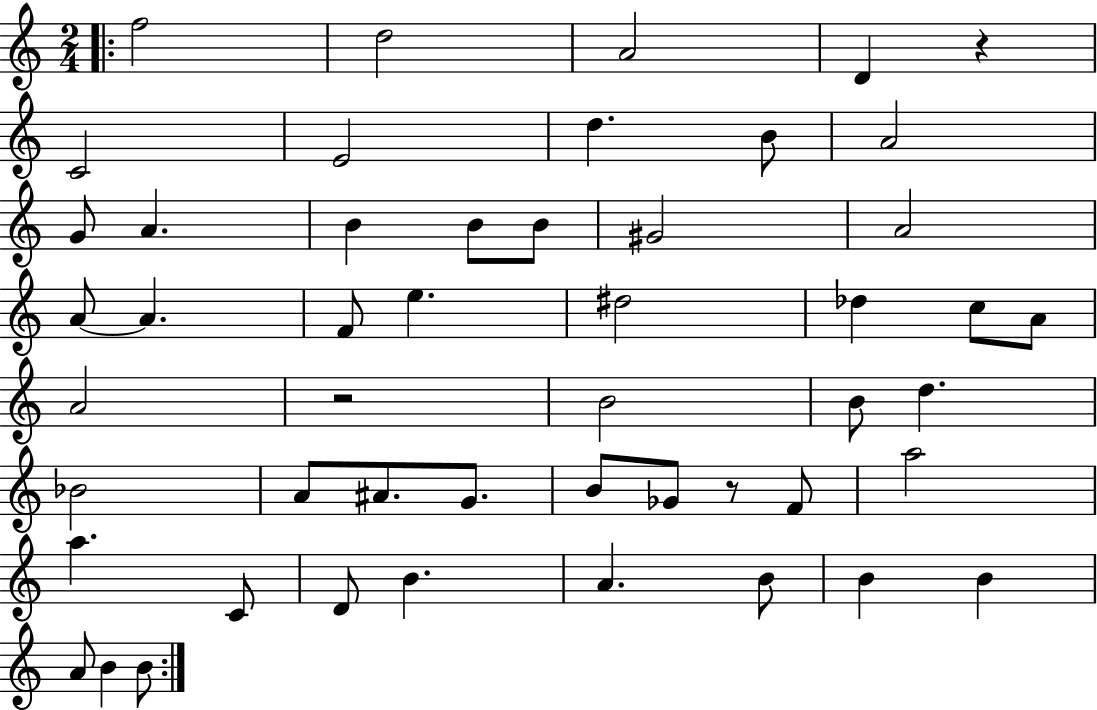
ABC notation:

X:1
T:
M:2/4
L:1/8
K:C
|: f4 | d4 | A4 | D2 z2 |
C4 | E4 | d3 B | A4 |
G A3 | B2 B B | ^G4 | A4 |
A- A3 | F e3 | ^d4 | _d2 c A |
A4 | z4 | B4 | B d3 |
_B4 | A ^A3/2 G3/2 | B _G z F | a4 |
a3 C | D B3 | A3 B | B2 B2 |
A B2 B :|